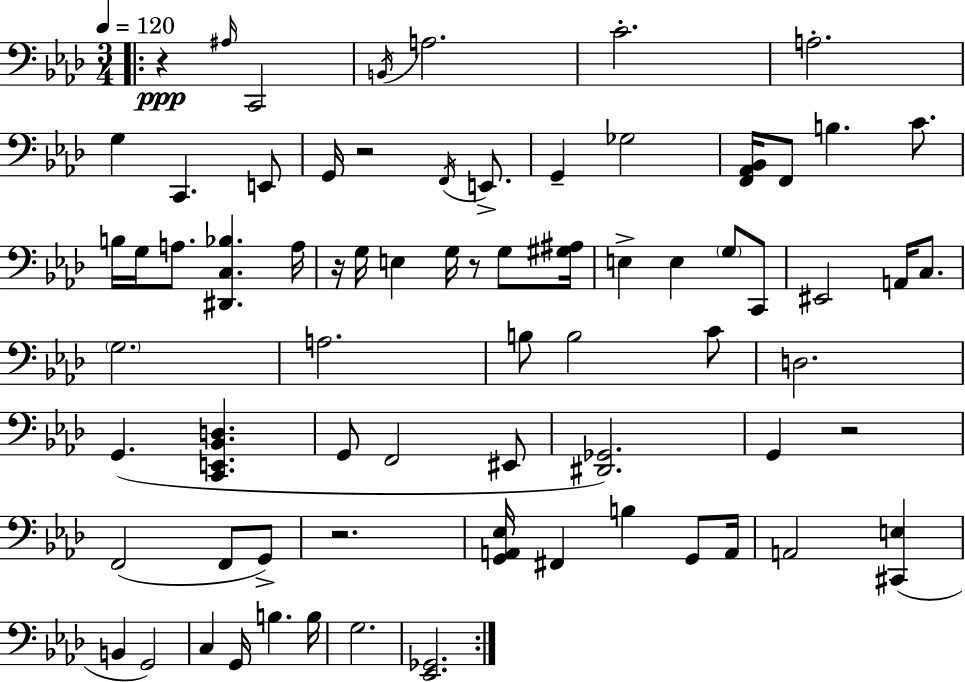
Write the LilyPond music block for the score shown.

{
  \clef bass
  \numericTimeSignature
  \time 3/4
  \key f \minor
  \tempo 4 = 120
  \repeat volta 2 { \bar ".|:" r4\ppp \grace { ais16 } c,2 | \acciaccatura { b,16 } a2. | c'2.-. | a2.-. | \break g4 c,4. e,8 | g,16 r2 \acciaccatura { f,16 } e,8.-> | g,4-- ges2 | <f, aes, bes,>16 f,8 b4. c'8. | \break b16 g16 a8. <dis, c bes>4. a16 | r16 g16 e4 g16 r8 g8 <gis ais>16 | e4-> e4 \parenthesize g8 c,8 | eis,2 a,16 c8. | \break \parenthesize g2. | a2. | b8 b2 c'8 | d2. | \break g,4.( <c, e, bes, d>4. | g,8 f,2 eis,8 | <dis, ges,>2.) | g,4 r2 | \break f,2( f,8 g,8->) | r2. | <g, a, ees>16 fis,4 b4 g,8 a,16 | a,2 <cis, e>4( | \break b,4 g,2) | c4 g,16 b4. b16 | g2. | <ees, ges,>2. | \break }
}